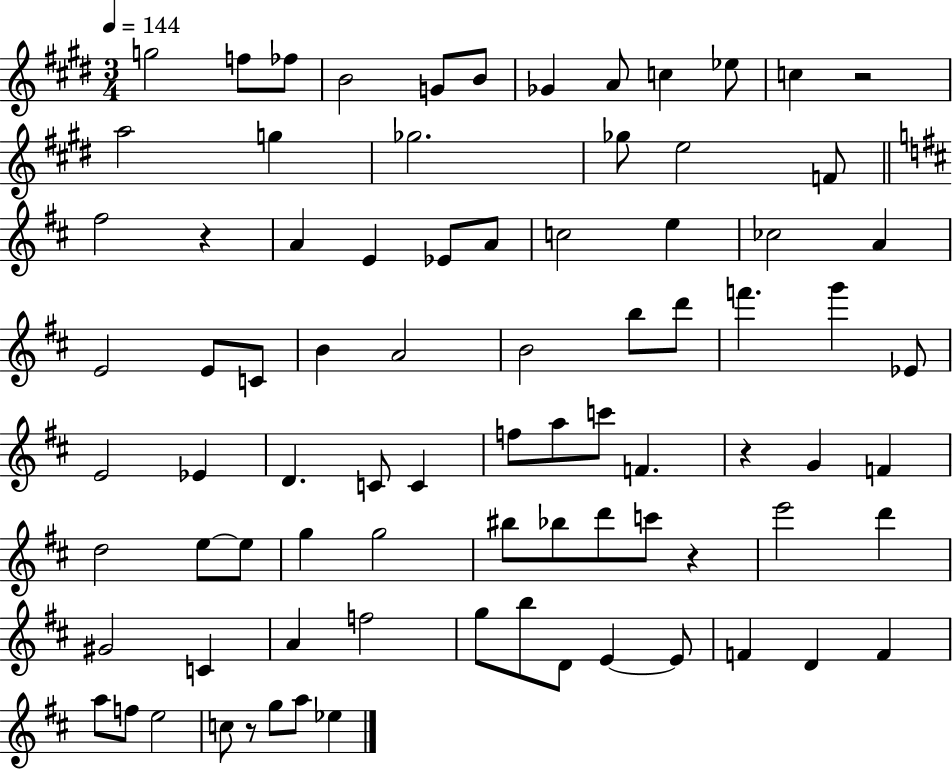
X:1
T:
M:3/4
L:1/8
Q:1/4=144
K:E
=g4 =f _f | B4 =G B | _G2 A =c2 _e | =c2 z4 |
a4 =g2 | _g6 | _g e4 =F ||
K:Bm
f4 z2 | A2 E2 _E A | =c4 e2 | _c4 A2 |
E4 E =C | B2 A4 | B4 b d' | =f'3 g'2 _E |
E4 _E2 | D3 =C =C2 | =f a =c' =F3 | z2 G2 =F2 |
d4 e- e | g2 g4 | ^b _b d' =c' z2 | e'4 d'2 |
^G4 =C2 | A2 =f4 | g b D E2- E | =F2 D2 =F2 |
a =f e4 | =c z g a _e2 |]